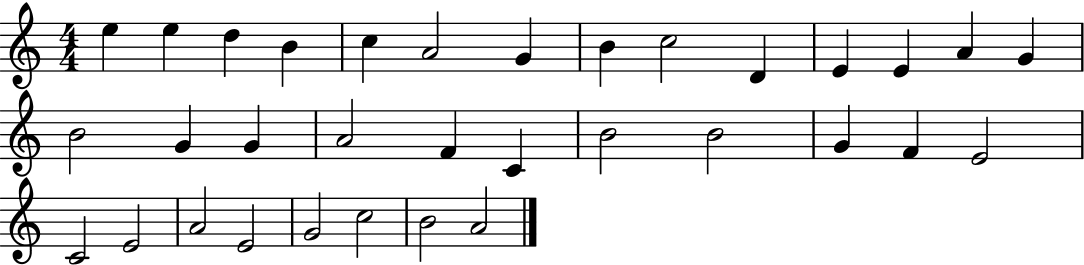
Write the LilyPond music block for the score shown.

{
  \clef treble
  \numericTimeSignature
  \time 4/4
  \key c \major
  e''4 e''4 d''4 b'4 | c''4 a'2 g'4 | b'4 c''2 d'4 | e'4 e'4 a'4 g'4 | \break b'2 g'4 g'4 | a'2 f'4 c'4 | b'2 b'2 | g'4 f'4 e'2 | \break c'2 e'2 | a'2 e'2 | g'2 c''2 | b'2 a'2 | \break \bar "|."
}